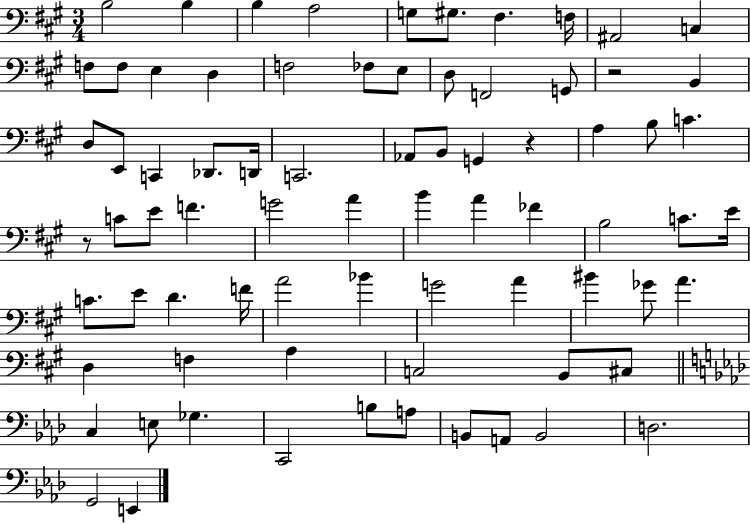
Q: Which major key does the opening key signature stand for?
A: A major